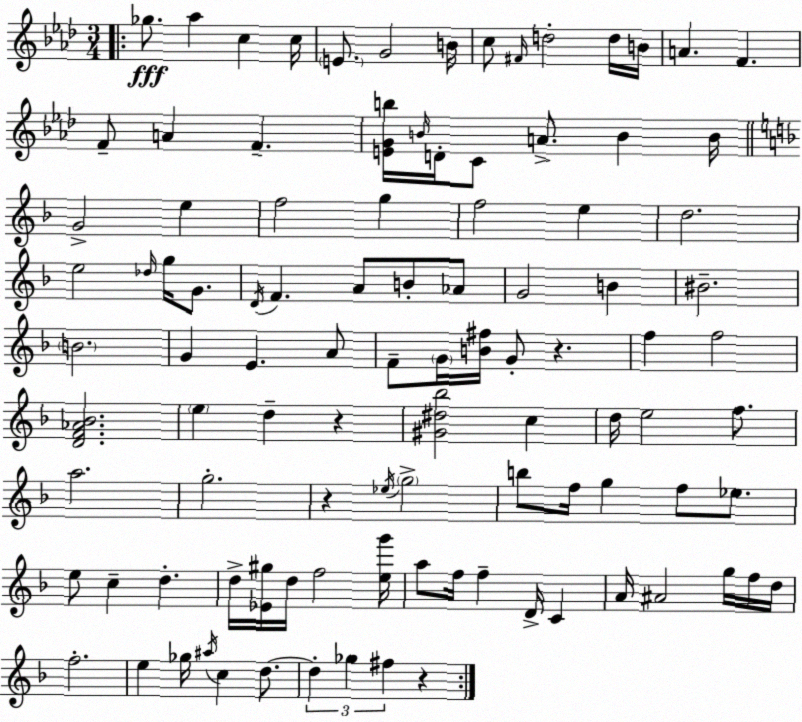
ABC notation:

X:1
T:
M:3/4
L:1/8
K:Fm
|: !fff!_g3/2 a2 c2 c/2 | =E3/2 G4 =B/2 | c {^F/2} .=d4 =d/2 =B/2 | =A3 F3 |
!tenuto!F =A2 !tenuto!F3 | [=EG=b]/2 {=B/2} .=D/2 C !accent!=A3/2 =B2 =B/2 ||
K:F
!accent!G4 e2 | f4 g2 | f4 e2 | d6 |
e4 {_d/2} g/2 G3/2 | {/D/2} F3 A .=B _A | G4 =B2 | !tenuto!^B6 |
=B6 | G2 E3 A | !tenuto!F G/2 [=B^f]/2 .G z3 | f2 f4 |
[DF_AB]6 | e2 !tenuto!d2 z2 | [^G^db]4 c2 | d/2 e4 f3/2 |
a6 | .g6 | z2 {/_e/2} !accent!g4 | =b f/2 g2 f _e3/2 |
e !tenuto!c2 .d3 | !accent!d/2 [_E^g]/2 d/2 f4 [=e=g']/2 | a f/2 !tenuto!f2 !accent!D/2 C2 | A/2 ^A4 g/2 f/2 d/2 |
.f6 | e2 _g/2 {/^a/2} c2 d3/2- | (3.d2 _g2 ^f2 z2 :|